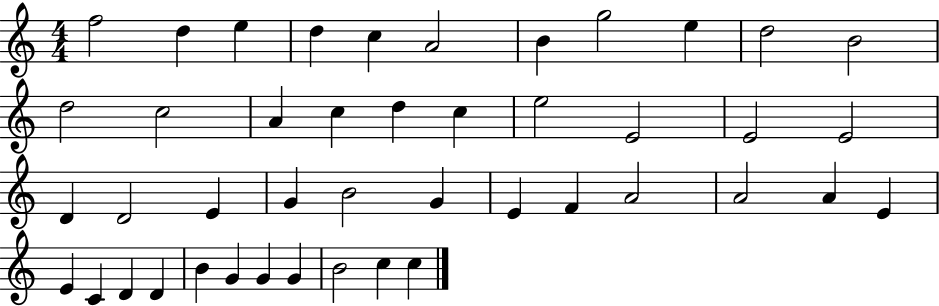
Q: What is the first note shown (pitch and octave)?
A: F5